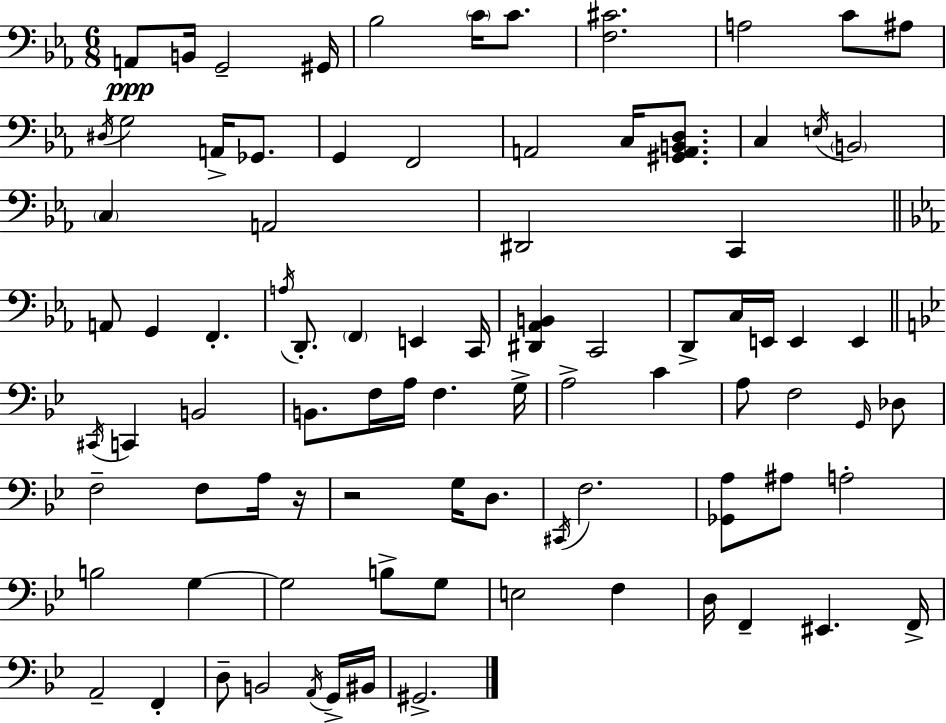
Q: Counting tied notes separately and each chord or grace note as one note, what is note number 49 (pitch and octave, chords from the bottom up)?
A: F3